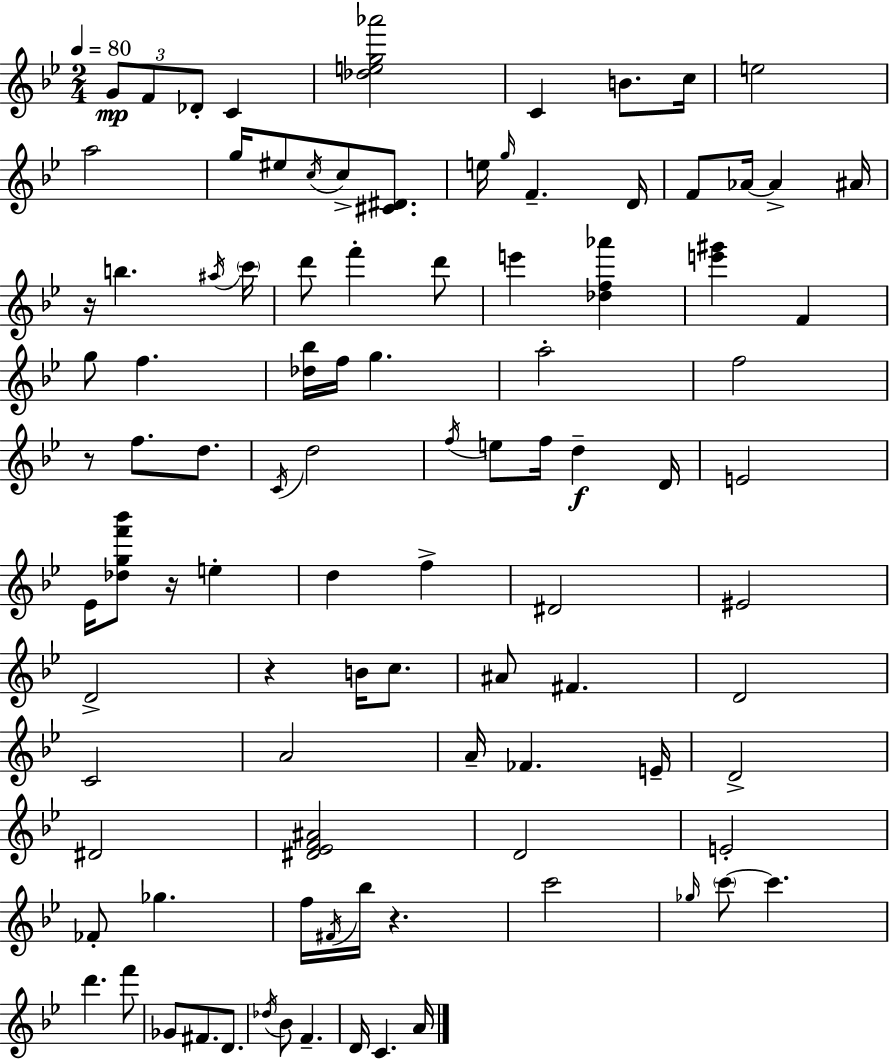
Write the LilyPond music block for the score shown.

{
  \clef treble
  \numericTimeSignature
  \time 2/4
  \key g \minor
  \tempo 4 = 80
  \tuplet 3/2 { g'8\mp f'8 des'8-. } c'4 | <des'' e'' g'' aes'''>2 | c'4 b'8. c''16 | e''2 | \break a''2 | g''16 eis''8 \acciaccatura { c''16 } c''8-> <cis' dis'>8. | e''16 \grace { g''16 } f'4.-- d'16 | f'8 aes'16~ aes'4-> ais'16 | \break r16 b''4. \acciaccatura { ais''16 } \parenthesize c'''16 | d'''8 f'''4-. d'''8 | e'''4 <des'' f'' aes'''>4 | <e''' gis'''>4 f'4 | \break g''8 f''4. | <des'' bes''>16 f''16 g''4. | a''2-. | f''2 | \break r8 f''8. d''8. | \acciaccatura { c'16 } d''2 | \acciaccatura { f''16 } e''8 f''16 d''4--\f d'16 | e'2 | \break ees'16 <des'' g'' f''' bes'''>8 r16 e''4-. | d''4 f''4-> | dis'2 | eis'2 | \break d'2-> | r4 b'16 c''8. | ais'8 fis'4. | d'2 | \break c'2 | a'2 | a'16-- fes'4. e'16-- | d'2-> | \break dis'2 | <dis' ees' f' ais'>2 | d'2 | e'2-. | \break fes'8-. ges''4. | f''16 \acciaccatura { fis'16 } bes''16 r4. | c'''2 | \grace { ges''16 } \parenthesize c'''8~ c'''4. | \break d'''4. f'''8 | ges'8 fis'8. d'8. | \acciaccatura { des''16 } bes'8 f'4.-- | d'16 c'4. a'16 | \break \bar "|."
}